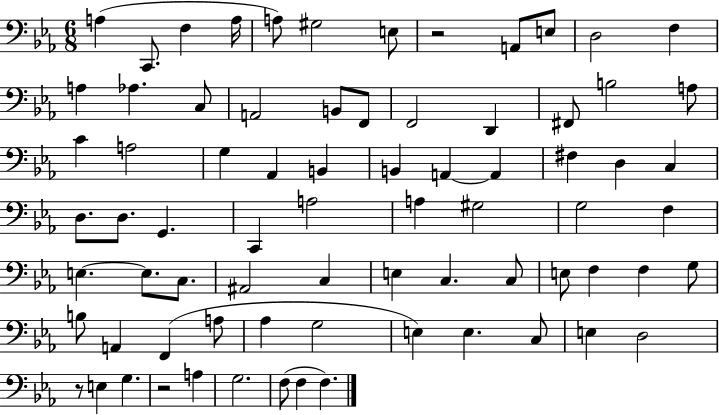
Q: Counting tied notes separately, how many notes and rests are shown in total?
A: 75